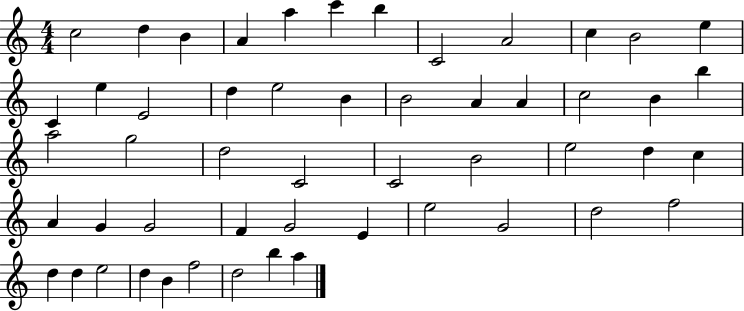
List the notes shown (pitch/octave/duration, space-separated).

C5/h D5/q B4/q A4/q A5/q C6/q B5/q C4/h A4/h C5/q B4/h E5/q C4/q E5/q E4/h D5/q E5/h B4/q B4/h A4/q A4/q C5/h B4/q B5/q A5/h G5/h D5/h C4/h C4/h B4/h E5/h D5/q C5/q A4/q G4/q G4/h F4/q G4/h E4/q E5/h G4/h D5/h F5/h D5/q D5/q E5/h D5/q B4/q F5/h D5/h B5/q A5/q